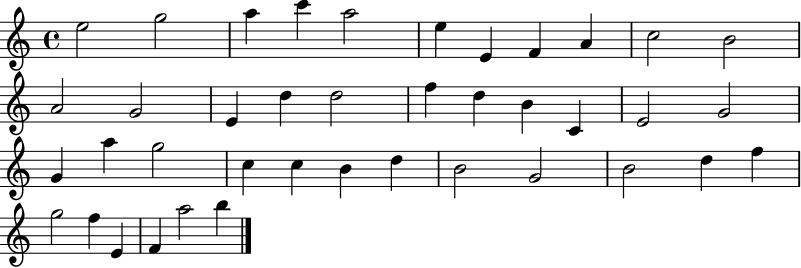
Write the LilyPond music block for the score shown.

{
  \clef treble
  \time 4/4
  \defaultTimeSignature
  \key c \major
  e''2 g''2 | a''4 c'''4 a''2 | e''4 e'4 f'4 a'4 | c''2 b'2 | \break a'2 g'2 | e'4 d''4 d''2 | f''4 d''4 b'4 c'4 | e'2 g'2 | \break g'4 a''4 g''2 | c''4 c''4 b'4 d''4 | b'2 g'2 | b'2 d''4 f''4 | \break g''2 f''4 e'4 | f'4 a''2 b''4 | \bar "|."
}